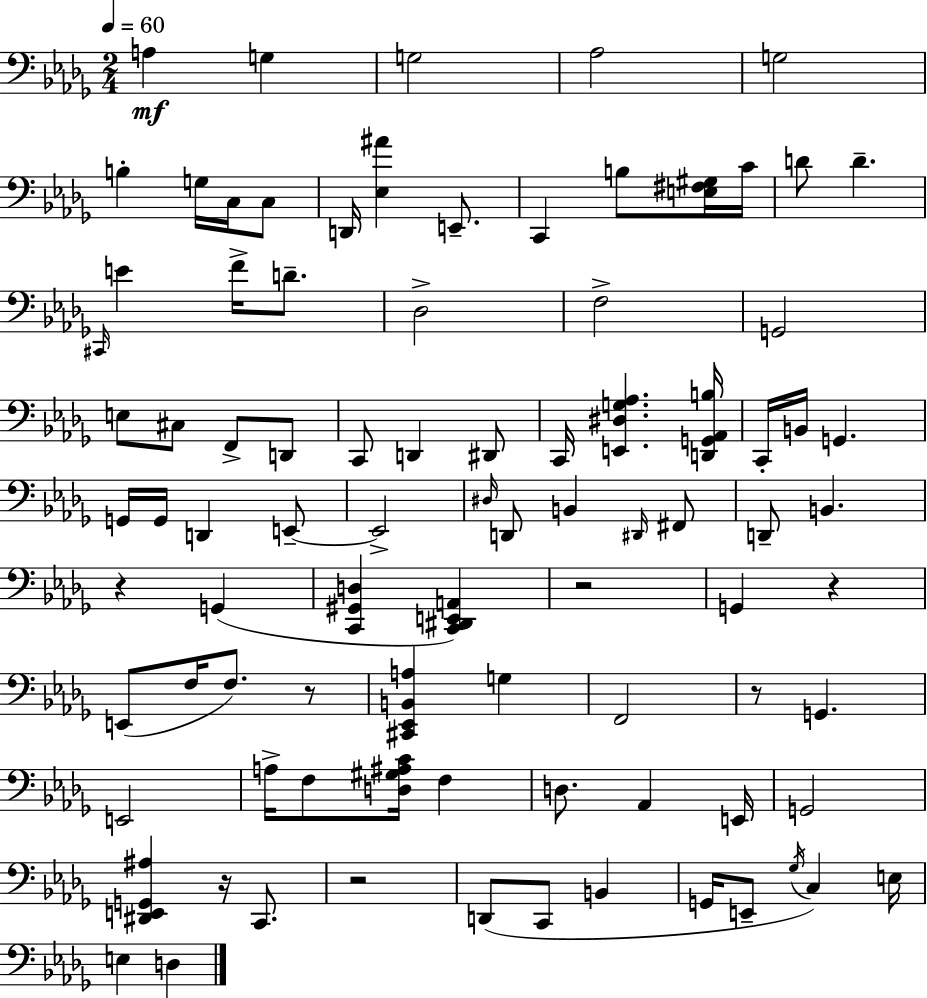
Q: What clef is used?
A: bass